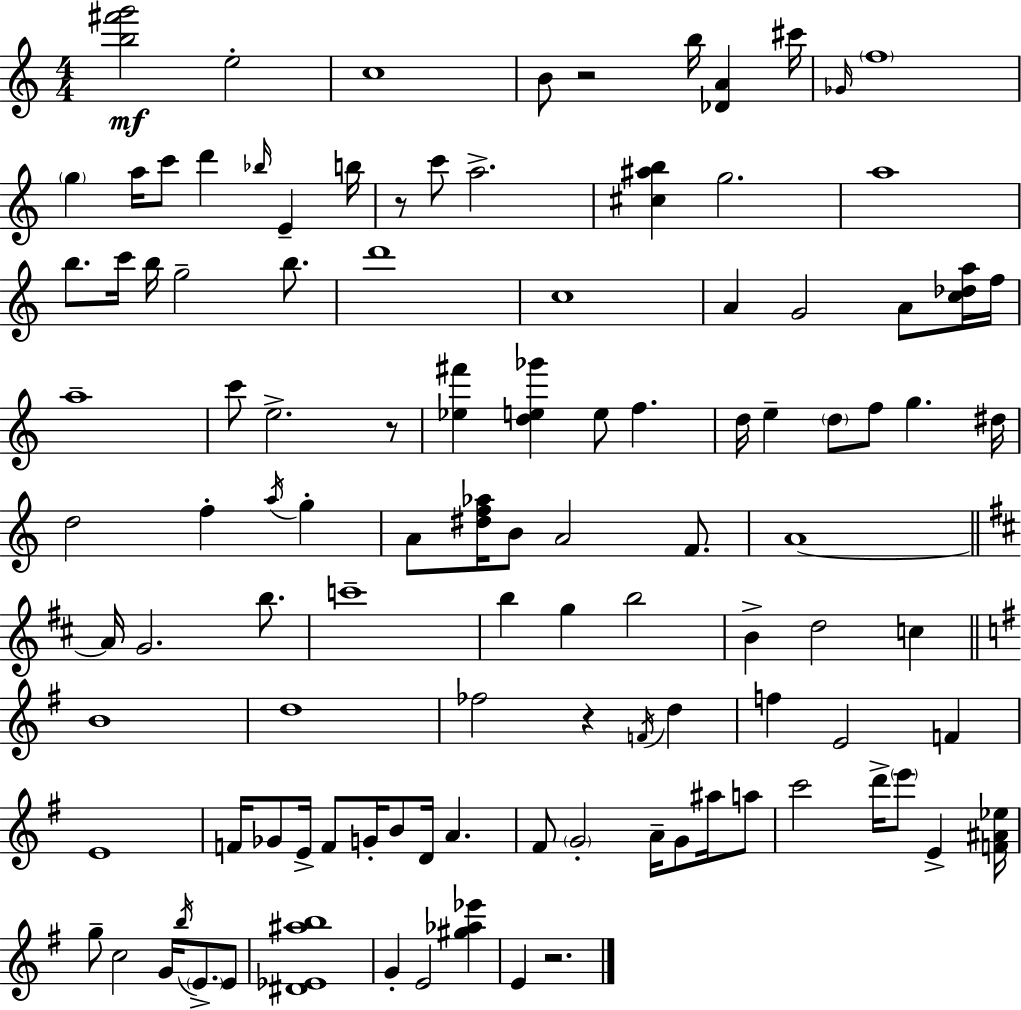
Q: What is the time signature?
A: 4/4